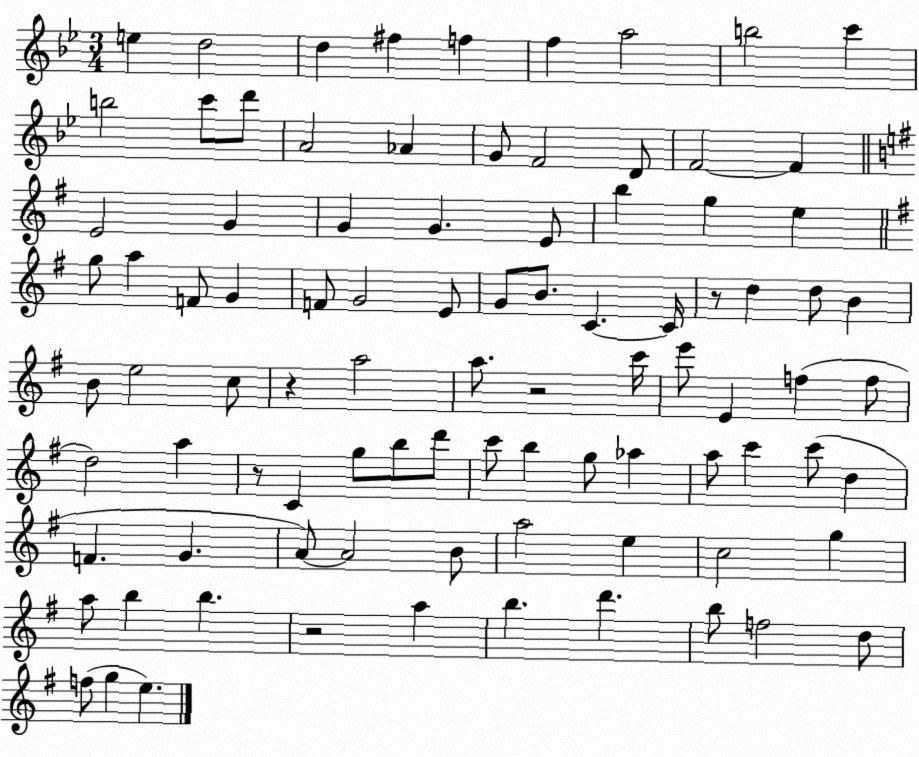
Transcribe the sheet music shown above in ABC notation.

X:1
T:
M:3/4
L:1/8
K:Bb
=e2 d4 | d2 ^f2 =f2 | f2 a4 | =b4 c'2 |
=b4 c' d' | A4 _A2 | G F4 D | F4- F2 ||
K:G
E4 G2 | G2 G3 E | b2 g2 e2 ||
K:G
g a2 =F G2 | =F G4 E | G B3/2 C3- C/2 | z d2 d B2 |
B e4 c | z2 a4 | a3/2 z4 c'/2 | e' E2 (=f2 =f |
d4) a2 | z C2 g b d' | c' b2 g _a2 | a c'2 (c' d2 |
=F3 G3 | A-) A4 B | a4 e2 | c4 g2 |
a b2 b3 | z4 a2 | b3 d'3 | b =f4 d |
(=f g2 e3) |]